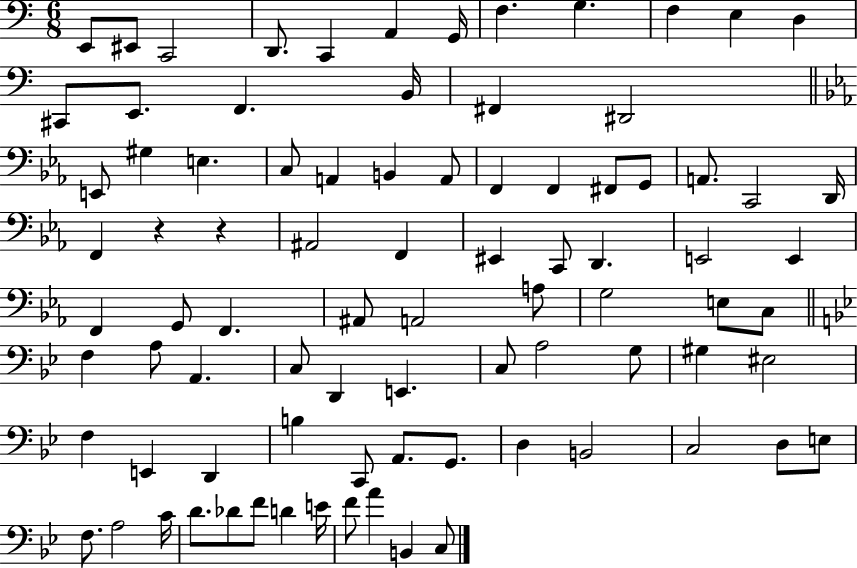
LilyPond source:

{
  \clef bass
  \numericTimeSignature
  \time 6/8
  \key c \major
  e,8 eis,8 c,2 | d,8. c,4 a,4 g,16 | f4. g4. | f4 e4 d4 | \break cis,8 e,8. f,4. b,16 | fis,4 dis,2 | \bar "||" \break \key c \minor e,8 gis4 e4. | c8 a,4 b,4 a,8 | f,4 f,4 fis,8 g,8 | a,8. c,2 d,16 | \break f,4 r4 r4 | ais,2 f,4 | eis,4 c,8 d,4. | e,2 e,4 | \break f,4 g,8 f,4. | ais,8 a,2 a8 | g2 e8 c8 | \bar "||" \break \key bes \major f4 a8 a,4. | c8 d,4 e,4. | c8 a2 g8 | gis4 eis2 | \break f4 e,4 d,4 | b4 c,8 a,8. g,8. | d4 b,2 | c2 d8 e8 | \break f8. a2 c'16 | d'8. des'8 f'8 d'4 e'16 | f'8 a'4 b,4 c8 | \bar "|."
}